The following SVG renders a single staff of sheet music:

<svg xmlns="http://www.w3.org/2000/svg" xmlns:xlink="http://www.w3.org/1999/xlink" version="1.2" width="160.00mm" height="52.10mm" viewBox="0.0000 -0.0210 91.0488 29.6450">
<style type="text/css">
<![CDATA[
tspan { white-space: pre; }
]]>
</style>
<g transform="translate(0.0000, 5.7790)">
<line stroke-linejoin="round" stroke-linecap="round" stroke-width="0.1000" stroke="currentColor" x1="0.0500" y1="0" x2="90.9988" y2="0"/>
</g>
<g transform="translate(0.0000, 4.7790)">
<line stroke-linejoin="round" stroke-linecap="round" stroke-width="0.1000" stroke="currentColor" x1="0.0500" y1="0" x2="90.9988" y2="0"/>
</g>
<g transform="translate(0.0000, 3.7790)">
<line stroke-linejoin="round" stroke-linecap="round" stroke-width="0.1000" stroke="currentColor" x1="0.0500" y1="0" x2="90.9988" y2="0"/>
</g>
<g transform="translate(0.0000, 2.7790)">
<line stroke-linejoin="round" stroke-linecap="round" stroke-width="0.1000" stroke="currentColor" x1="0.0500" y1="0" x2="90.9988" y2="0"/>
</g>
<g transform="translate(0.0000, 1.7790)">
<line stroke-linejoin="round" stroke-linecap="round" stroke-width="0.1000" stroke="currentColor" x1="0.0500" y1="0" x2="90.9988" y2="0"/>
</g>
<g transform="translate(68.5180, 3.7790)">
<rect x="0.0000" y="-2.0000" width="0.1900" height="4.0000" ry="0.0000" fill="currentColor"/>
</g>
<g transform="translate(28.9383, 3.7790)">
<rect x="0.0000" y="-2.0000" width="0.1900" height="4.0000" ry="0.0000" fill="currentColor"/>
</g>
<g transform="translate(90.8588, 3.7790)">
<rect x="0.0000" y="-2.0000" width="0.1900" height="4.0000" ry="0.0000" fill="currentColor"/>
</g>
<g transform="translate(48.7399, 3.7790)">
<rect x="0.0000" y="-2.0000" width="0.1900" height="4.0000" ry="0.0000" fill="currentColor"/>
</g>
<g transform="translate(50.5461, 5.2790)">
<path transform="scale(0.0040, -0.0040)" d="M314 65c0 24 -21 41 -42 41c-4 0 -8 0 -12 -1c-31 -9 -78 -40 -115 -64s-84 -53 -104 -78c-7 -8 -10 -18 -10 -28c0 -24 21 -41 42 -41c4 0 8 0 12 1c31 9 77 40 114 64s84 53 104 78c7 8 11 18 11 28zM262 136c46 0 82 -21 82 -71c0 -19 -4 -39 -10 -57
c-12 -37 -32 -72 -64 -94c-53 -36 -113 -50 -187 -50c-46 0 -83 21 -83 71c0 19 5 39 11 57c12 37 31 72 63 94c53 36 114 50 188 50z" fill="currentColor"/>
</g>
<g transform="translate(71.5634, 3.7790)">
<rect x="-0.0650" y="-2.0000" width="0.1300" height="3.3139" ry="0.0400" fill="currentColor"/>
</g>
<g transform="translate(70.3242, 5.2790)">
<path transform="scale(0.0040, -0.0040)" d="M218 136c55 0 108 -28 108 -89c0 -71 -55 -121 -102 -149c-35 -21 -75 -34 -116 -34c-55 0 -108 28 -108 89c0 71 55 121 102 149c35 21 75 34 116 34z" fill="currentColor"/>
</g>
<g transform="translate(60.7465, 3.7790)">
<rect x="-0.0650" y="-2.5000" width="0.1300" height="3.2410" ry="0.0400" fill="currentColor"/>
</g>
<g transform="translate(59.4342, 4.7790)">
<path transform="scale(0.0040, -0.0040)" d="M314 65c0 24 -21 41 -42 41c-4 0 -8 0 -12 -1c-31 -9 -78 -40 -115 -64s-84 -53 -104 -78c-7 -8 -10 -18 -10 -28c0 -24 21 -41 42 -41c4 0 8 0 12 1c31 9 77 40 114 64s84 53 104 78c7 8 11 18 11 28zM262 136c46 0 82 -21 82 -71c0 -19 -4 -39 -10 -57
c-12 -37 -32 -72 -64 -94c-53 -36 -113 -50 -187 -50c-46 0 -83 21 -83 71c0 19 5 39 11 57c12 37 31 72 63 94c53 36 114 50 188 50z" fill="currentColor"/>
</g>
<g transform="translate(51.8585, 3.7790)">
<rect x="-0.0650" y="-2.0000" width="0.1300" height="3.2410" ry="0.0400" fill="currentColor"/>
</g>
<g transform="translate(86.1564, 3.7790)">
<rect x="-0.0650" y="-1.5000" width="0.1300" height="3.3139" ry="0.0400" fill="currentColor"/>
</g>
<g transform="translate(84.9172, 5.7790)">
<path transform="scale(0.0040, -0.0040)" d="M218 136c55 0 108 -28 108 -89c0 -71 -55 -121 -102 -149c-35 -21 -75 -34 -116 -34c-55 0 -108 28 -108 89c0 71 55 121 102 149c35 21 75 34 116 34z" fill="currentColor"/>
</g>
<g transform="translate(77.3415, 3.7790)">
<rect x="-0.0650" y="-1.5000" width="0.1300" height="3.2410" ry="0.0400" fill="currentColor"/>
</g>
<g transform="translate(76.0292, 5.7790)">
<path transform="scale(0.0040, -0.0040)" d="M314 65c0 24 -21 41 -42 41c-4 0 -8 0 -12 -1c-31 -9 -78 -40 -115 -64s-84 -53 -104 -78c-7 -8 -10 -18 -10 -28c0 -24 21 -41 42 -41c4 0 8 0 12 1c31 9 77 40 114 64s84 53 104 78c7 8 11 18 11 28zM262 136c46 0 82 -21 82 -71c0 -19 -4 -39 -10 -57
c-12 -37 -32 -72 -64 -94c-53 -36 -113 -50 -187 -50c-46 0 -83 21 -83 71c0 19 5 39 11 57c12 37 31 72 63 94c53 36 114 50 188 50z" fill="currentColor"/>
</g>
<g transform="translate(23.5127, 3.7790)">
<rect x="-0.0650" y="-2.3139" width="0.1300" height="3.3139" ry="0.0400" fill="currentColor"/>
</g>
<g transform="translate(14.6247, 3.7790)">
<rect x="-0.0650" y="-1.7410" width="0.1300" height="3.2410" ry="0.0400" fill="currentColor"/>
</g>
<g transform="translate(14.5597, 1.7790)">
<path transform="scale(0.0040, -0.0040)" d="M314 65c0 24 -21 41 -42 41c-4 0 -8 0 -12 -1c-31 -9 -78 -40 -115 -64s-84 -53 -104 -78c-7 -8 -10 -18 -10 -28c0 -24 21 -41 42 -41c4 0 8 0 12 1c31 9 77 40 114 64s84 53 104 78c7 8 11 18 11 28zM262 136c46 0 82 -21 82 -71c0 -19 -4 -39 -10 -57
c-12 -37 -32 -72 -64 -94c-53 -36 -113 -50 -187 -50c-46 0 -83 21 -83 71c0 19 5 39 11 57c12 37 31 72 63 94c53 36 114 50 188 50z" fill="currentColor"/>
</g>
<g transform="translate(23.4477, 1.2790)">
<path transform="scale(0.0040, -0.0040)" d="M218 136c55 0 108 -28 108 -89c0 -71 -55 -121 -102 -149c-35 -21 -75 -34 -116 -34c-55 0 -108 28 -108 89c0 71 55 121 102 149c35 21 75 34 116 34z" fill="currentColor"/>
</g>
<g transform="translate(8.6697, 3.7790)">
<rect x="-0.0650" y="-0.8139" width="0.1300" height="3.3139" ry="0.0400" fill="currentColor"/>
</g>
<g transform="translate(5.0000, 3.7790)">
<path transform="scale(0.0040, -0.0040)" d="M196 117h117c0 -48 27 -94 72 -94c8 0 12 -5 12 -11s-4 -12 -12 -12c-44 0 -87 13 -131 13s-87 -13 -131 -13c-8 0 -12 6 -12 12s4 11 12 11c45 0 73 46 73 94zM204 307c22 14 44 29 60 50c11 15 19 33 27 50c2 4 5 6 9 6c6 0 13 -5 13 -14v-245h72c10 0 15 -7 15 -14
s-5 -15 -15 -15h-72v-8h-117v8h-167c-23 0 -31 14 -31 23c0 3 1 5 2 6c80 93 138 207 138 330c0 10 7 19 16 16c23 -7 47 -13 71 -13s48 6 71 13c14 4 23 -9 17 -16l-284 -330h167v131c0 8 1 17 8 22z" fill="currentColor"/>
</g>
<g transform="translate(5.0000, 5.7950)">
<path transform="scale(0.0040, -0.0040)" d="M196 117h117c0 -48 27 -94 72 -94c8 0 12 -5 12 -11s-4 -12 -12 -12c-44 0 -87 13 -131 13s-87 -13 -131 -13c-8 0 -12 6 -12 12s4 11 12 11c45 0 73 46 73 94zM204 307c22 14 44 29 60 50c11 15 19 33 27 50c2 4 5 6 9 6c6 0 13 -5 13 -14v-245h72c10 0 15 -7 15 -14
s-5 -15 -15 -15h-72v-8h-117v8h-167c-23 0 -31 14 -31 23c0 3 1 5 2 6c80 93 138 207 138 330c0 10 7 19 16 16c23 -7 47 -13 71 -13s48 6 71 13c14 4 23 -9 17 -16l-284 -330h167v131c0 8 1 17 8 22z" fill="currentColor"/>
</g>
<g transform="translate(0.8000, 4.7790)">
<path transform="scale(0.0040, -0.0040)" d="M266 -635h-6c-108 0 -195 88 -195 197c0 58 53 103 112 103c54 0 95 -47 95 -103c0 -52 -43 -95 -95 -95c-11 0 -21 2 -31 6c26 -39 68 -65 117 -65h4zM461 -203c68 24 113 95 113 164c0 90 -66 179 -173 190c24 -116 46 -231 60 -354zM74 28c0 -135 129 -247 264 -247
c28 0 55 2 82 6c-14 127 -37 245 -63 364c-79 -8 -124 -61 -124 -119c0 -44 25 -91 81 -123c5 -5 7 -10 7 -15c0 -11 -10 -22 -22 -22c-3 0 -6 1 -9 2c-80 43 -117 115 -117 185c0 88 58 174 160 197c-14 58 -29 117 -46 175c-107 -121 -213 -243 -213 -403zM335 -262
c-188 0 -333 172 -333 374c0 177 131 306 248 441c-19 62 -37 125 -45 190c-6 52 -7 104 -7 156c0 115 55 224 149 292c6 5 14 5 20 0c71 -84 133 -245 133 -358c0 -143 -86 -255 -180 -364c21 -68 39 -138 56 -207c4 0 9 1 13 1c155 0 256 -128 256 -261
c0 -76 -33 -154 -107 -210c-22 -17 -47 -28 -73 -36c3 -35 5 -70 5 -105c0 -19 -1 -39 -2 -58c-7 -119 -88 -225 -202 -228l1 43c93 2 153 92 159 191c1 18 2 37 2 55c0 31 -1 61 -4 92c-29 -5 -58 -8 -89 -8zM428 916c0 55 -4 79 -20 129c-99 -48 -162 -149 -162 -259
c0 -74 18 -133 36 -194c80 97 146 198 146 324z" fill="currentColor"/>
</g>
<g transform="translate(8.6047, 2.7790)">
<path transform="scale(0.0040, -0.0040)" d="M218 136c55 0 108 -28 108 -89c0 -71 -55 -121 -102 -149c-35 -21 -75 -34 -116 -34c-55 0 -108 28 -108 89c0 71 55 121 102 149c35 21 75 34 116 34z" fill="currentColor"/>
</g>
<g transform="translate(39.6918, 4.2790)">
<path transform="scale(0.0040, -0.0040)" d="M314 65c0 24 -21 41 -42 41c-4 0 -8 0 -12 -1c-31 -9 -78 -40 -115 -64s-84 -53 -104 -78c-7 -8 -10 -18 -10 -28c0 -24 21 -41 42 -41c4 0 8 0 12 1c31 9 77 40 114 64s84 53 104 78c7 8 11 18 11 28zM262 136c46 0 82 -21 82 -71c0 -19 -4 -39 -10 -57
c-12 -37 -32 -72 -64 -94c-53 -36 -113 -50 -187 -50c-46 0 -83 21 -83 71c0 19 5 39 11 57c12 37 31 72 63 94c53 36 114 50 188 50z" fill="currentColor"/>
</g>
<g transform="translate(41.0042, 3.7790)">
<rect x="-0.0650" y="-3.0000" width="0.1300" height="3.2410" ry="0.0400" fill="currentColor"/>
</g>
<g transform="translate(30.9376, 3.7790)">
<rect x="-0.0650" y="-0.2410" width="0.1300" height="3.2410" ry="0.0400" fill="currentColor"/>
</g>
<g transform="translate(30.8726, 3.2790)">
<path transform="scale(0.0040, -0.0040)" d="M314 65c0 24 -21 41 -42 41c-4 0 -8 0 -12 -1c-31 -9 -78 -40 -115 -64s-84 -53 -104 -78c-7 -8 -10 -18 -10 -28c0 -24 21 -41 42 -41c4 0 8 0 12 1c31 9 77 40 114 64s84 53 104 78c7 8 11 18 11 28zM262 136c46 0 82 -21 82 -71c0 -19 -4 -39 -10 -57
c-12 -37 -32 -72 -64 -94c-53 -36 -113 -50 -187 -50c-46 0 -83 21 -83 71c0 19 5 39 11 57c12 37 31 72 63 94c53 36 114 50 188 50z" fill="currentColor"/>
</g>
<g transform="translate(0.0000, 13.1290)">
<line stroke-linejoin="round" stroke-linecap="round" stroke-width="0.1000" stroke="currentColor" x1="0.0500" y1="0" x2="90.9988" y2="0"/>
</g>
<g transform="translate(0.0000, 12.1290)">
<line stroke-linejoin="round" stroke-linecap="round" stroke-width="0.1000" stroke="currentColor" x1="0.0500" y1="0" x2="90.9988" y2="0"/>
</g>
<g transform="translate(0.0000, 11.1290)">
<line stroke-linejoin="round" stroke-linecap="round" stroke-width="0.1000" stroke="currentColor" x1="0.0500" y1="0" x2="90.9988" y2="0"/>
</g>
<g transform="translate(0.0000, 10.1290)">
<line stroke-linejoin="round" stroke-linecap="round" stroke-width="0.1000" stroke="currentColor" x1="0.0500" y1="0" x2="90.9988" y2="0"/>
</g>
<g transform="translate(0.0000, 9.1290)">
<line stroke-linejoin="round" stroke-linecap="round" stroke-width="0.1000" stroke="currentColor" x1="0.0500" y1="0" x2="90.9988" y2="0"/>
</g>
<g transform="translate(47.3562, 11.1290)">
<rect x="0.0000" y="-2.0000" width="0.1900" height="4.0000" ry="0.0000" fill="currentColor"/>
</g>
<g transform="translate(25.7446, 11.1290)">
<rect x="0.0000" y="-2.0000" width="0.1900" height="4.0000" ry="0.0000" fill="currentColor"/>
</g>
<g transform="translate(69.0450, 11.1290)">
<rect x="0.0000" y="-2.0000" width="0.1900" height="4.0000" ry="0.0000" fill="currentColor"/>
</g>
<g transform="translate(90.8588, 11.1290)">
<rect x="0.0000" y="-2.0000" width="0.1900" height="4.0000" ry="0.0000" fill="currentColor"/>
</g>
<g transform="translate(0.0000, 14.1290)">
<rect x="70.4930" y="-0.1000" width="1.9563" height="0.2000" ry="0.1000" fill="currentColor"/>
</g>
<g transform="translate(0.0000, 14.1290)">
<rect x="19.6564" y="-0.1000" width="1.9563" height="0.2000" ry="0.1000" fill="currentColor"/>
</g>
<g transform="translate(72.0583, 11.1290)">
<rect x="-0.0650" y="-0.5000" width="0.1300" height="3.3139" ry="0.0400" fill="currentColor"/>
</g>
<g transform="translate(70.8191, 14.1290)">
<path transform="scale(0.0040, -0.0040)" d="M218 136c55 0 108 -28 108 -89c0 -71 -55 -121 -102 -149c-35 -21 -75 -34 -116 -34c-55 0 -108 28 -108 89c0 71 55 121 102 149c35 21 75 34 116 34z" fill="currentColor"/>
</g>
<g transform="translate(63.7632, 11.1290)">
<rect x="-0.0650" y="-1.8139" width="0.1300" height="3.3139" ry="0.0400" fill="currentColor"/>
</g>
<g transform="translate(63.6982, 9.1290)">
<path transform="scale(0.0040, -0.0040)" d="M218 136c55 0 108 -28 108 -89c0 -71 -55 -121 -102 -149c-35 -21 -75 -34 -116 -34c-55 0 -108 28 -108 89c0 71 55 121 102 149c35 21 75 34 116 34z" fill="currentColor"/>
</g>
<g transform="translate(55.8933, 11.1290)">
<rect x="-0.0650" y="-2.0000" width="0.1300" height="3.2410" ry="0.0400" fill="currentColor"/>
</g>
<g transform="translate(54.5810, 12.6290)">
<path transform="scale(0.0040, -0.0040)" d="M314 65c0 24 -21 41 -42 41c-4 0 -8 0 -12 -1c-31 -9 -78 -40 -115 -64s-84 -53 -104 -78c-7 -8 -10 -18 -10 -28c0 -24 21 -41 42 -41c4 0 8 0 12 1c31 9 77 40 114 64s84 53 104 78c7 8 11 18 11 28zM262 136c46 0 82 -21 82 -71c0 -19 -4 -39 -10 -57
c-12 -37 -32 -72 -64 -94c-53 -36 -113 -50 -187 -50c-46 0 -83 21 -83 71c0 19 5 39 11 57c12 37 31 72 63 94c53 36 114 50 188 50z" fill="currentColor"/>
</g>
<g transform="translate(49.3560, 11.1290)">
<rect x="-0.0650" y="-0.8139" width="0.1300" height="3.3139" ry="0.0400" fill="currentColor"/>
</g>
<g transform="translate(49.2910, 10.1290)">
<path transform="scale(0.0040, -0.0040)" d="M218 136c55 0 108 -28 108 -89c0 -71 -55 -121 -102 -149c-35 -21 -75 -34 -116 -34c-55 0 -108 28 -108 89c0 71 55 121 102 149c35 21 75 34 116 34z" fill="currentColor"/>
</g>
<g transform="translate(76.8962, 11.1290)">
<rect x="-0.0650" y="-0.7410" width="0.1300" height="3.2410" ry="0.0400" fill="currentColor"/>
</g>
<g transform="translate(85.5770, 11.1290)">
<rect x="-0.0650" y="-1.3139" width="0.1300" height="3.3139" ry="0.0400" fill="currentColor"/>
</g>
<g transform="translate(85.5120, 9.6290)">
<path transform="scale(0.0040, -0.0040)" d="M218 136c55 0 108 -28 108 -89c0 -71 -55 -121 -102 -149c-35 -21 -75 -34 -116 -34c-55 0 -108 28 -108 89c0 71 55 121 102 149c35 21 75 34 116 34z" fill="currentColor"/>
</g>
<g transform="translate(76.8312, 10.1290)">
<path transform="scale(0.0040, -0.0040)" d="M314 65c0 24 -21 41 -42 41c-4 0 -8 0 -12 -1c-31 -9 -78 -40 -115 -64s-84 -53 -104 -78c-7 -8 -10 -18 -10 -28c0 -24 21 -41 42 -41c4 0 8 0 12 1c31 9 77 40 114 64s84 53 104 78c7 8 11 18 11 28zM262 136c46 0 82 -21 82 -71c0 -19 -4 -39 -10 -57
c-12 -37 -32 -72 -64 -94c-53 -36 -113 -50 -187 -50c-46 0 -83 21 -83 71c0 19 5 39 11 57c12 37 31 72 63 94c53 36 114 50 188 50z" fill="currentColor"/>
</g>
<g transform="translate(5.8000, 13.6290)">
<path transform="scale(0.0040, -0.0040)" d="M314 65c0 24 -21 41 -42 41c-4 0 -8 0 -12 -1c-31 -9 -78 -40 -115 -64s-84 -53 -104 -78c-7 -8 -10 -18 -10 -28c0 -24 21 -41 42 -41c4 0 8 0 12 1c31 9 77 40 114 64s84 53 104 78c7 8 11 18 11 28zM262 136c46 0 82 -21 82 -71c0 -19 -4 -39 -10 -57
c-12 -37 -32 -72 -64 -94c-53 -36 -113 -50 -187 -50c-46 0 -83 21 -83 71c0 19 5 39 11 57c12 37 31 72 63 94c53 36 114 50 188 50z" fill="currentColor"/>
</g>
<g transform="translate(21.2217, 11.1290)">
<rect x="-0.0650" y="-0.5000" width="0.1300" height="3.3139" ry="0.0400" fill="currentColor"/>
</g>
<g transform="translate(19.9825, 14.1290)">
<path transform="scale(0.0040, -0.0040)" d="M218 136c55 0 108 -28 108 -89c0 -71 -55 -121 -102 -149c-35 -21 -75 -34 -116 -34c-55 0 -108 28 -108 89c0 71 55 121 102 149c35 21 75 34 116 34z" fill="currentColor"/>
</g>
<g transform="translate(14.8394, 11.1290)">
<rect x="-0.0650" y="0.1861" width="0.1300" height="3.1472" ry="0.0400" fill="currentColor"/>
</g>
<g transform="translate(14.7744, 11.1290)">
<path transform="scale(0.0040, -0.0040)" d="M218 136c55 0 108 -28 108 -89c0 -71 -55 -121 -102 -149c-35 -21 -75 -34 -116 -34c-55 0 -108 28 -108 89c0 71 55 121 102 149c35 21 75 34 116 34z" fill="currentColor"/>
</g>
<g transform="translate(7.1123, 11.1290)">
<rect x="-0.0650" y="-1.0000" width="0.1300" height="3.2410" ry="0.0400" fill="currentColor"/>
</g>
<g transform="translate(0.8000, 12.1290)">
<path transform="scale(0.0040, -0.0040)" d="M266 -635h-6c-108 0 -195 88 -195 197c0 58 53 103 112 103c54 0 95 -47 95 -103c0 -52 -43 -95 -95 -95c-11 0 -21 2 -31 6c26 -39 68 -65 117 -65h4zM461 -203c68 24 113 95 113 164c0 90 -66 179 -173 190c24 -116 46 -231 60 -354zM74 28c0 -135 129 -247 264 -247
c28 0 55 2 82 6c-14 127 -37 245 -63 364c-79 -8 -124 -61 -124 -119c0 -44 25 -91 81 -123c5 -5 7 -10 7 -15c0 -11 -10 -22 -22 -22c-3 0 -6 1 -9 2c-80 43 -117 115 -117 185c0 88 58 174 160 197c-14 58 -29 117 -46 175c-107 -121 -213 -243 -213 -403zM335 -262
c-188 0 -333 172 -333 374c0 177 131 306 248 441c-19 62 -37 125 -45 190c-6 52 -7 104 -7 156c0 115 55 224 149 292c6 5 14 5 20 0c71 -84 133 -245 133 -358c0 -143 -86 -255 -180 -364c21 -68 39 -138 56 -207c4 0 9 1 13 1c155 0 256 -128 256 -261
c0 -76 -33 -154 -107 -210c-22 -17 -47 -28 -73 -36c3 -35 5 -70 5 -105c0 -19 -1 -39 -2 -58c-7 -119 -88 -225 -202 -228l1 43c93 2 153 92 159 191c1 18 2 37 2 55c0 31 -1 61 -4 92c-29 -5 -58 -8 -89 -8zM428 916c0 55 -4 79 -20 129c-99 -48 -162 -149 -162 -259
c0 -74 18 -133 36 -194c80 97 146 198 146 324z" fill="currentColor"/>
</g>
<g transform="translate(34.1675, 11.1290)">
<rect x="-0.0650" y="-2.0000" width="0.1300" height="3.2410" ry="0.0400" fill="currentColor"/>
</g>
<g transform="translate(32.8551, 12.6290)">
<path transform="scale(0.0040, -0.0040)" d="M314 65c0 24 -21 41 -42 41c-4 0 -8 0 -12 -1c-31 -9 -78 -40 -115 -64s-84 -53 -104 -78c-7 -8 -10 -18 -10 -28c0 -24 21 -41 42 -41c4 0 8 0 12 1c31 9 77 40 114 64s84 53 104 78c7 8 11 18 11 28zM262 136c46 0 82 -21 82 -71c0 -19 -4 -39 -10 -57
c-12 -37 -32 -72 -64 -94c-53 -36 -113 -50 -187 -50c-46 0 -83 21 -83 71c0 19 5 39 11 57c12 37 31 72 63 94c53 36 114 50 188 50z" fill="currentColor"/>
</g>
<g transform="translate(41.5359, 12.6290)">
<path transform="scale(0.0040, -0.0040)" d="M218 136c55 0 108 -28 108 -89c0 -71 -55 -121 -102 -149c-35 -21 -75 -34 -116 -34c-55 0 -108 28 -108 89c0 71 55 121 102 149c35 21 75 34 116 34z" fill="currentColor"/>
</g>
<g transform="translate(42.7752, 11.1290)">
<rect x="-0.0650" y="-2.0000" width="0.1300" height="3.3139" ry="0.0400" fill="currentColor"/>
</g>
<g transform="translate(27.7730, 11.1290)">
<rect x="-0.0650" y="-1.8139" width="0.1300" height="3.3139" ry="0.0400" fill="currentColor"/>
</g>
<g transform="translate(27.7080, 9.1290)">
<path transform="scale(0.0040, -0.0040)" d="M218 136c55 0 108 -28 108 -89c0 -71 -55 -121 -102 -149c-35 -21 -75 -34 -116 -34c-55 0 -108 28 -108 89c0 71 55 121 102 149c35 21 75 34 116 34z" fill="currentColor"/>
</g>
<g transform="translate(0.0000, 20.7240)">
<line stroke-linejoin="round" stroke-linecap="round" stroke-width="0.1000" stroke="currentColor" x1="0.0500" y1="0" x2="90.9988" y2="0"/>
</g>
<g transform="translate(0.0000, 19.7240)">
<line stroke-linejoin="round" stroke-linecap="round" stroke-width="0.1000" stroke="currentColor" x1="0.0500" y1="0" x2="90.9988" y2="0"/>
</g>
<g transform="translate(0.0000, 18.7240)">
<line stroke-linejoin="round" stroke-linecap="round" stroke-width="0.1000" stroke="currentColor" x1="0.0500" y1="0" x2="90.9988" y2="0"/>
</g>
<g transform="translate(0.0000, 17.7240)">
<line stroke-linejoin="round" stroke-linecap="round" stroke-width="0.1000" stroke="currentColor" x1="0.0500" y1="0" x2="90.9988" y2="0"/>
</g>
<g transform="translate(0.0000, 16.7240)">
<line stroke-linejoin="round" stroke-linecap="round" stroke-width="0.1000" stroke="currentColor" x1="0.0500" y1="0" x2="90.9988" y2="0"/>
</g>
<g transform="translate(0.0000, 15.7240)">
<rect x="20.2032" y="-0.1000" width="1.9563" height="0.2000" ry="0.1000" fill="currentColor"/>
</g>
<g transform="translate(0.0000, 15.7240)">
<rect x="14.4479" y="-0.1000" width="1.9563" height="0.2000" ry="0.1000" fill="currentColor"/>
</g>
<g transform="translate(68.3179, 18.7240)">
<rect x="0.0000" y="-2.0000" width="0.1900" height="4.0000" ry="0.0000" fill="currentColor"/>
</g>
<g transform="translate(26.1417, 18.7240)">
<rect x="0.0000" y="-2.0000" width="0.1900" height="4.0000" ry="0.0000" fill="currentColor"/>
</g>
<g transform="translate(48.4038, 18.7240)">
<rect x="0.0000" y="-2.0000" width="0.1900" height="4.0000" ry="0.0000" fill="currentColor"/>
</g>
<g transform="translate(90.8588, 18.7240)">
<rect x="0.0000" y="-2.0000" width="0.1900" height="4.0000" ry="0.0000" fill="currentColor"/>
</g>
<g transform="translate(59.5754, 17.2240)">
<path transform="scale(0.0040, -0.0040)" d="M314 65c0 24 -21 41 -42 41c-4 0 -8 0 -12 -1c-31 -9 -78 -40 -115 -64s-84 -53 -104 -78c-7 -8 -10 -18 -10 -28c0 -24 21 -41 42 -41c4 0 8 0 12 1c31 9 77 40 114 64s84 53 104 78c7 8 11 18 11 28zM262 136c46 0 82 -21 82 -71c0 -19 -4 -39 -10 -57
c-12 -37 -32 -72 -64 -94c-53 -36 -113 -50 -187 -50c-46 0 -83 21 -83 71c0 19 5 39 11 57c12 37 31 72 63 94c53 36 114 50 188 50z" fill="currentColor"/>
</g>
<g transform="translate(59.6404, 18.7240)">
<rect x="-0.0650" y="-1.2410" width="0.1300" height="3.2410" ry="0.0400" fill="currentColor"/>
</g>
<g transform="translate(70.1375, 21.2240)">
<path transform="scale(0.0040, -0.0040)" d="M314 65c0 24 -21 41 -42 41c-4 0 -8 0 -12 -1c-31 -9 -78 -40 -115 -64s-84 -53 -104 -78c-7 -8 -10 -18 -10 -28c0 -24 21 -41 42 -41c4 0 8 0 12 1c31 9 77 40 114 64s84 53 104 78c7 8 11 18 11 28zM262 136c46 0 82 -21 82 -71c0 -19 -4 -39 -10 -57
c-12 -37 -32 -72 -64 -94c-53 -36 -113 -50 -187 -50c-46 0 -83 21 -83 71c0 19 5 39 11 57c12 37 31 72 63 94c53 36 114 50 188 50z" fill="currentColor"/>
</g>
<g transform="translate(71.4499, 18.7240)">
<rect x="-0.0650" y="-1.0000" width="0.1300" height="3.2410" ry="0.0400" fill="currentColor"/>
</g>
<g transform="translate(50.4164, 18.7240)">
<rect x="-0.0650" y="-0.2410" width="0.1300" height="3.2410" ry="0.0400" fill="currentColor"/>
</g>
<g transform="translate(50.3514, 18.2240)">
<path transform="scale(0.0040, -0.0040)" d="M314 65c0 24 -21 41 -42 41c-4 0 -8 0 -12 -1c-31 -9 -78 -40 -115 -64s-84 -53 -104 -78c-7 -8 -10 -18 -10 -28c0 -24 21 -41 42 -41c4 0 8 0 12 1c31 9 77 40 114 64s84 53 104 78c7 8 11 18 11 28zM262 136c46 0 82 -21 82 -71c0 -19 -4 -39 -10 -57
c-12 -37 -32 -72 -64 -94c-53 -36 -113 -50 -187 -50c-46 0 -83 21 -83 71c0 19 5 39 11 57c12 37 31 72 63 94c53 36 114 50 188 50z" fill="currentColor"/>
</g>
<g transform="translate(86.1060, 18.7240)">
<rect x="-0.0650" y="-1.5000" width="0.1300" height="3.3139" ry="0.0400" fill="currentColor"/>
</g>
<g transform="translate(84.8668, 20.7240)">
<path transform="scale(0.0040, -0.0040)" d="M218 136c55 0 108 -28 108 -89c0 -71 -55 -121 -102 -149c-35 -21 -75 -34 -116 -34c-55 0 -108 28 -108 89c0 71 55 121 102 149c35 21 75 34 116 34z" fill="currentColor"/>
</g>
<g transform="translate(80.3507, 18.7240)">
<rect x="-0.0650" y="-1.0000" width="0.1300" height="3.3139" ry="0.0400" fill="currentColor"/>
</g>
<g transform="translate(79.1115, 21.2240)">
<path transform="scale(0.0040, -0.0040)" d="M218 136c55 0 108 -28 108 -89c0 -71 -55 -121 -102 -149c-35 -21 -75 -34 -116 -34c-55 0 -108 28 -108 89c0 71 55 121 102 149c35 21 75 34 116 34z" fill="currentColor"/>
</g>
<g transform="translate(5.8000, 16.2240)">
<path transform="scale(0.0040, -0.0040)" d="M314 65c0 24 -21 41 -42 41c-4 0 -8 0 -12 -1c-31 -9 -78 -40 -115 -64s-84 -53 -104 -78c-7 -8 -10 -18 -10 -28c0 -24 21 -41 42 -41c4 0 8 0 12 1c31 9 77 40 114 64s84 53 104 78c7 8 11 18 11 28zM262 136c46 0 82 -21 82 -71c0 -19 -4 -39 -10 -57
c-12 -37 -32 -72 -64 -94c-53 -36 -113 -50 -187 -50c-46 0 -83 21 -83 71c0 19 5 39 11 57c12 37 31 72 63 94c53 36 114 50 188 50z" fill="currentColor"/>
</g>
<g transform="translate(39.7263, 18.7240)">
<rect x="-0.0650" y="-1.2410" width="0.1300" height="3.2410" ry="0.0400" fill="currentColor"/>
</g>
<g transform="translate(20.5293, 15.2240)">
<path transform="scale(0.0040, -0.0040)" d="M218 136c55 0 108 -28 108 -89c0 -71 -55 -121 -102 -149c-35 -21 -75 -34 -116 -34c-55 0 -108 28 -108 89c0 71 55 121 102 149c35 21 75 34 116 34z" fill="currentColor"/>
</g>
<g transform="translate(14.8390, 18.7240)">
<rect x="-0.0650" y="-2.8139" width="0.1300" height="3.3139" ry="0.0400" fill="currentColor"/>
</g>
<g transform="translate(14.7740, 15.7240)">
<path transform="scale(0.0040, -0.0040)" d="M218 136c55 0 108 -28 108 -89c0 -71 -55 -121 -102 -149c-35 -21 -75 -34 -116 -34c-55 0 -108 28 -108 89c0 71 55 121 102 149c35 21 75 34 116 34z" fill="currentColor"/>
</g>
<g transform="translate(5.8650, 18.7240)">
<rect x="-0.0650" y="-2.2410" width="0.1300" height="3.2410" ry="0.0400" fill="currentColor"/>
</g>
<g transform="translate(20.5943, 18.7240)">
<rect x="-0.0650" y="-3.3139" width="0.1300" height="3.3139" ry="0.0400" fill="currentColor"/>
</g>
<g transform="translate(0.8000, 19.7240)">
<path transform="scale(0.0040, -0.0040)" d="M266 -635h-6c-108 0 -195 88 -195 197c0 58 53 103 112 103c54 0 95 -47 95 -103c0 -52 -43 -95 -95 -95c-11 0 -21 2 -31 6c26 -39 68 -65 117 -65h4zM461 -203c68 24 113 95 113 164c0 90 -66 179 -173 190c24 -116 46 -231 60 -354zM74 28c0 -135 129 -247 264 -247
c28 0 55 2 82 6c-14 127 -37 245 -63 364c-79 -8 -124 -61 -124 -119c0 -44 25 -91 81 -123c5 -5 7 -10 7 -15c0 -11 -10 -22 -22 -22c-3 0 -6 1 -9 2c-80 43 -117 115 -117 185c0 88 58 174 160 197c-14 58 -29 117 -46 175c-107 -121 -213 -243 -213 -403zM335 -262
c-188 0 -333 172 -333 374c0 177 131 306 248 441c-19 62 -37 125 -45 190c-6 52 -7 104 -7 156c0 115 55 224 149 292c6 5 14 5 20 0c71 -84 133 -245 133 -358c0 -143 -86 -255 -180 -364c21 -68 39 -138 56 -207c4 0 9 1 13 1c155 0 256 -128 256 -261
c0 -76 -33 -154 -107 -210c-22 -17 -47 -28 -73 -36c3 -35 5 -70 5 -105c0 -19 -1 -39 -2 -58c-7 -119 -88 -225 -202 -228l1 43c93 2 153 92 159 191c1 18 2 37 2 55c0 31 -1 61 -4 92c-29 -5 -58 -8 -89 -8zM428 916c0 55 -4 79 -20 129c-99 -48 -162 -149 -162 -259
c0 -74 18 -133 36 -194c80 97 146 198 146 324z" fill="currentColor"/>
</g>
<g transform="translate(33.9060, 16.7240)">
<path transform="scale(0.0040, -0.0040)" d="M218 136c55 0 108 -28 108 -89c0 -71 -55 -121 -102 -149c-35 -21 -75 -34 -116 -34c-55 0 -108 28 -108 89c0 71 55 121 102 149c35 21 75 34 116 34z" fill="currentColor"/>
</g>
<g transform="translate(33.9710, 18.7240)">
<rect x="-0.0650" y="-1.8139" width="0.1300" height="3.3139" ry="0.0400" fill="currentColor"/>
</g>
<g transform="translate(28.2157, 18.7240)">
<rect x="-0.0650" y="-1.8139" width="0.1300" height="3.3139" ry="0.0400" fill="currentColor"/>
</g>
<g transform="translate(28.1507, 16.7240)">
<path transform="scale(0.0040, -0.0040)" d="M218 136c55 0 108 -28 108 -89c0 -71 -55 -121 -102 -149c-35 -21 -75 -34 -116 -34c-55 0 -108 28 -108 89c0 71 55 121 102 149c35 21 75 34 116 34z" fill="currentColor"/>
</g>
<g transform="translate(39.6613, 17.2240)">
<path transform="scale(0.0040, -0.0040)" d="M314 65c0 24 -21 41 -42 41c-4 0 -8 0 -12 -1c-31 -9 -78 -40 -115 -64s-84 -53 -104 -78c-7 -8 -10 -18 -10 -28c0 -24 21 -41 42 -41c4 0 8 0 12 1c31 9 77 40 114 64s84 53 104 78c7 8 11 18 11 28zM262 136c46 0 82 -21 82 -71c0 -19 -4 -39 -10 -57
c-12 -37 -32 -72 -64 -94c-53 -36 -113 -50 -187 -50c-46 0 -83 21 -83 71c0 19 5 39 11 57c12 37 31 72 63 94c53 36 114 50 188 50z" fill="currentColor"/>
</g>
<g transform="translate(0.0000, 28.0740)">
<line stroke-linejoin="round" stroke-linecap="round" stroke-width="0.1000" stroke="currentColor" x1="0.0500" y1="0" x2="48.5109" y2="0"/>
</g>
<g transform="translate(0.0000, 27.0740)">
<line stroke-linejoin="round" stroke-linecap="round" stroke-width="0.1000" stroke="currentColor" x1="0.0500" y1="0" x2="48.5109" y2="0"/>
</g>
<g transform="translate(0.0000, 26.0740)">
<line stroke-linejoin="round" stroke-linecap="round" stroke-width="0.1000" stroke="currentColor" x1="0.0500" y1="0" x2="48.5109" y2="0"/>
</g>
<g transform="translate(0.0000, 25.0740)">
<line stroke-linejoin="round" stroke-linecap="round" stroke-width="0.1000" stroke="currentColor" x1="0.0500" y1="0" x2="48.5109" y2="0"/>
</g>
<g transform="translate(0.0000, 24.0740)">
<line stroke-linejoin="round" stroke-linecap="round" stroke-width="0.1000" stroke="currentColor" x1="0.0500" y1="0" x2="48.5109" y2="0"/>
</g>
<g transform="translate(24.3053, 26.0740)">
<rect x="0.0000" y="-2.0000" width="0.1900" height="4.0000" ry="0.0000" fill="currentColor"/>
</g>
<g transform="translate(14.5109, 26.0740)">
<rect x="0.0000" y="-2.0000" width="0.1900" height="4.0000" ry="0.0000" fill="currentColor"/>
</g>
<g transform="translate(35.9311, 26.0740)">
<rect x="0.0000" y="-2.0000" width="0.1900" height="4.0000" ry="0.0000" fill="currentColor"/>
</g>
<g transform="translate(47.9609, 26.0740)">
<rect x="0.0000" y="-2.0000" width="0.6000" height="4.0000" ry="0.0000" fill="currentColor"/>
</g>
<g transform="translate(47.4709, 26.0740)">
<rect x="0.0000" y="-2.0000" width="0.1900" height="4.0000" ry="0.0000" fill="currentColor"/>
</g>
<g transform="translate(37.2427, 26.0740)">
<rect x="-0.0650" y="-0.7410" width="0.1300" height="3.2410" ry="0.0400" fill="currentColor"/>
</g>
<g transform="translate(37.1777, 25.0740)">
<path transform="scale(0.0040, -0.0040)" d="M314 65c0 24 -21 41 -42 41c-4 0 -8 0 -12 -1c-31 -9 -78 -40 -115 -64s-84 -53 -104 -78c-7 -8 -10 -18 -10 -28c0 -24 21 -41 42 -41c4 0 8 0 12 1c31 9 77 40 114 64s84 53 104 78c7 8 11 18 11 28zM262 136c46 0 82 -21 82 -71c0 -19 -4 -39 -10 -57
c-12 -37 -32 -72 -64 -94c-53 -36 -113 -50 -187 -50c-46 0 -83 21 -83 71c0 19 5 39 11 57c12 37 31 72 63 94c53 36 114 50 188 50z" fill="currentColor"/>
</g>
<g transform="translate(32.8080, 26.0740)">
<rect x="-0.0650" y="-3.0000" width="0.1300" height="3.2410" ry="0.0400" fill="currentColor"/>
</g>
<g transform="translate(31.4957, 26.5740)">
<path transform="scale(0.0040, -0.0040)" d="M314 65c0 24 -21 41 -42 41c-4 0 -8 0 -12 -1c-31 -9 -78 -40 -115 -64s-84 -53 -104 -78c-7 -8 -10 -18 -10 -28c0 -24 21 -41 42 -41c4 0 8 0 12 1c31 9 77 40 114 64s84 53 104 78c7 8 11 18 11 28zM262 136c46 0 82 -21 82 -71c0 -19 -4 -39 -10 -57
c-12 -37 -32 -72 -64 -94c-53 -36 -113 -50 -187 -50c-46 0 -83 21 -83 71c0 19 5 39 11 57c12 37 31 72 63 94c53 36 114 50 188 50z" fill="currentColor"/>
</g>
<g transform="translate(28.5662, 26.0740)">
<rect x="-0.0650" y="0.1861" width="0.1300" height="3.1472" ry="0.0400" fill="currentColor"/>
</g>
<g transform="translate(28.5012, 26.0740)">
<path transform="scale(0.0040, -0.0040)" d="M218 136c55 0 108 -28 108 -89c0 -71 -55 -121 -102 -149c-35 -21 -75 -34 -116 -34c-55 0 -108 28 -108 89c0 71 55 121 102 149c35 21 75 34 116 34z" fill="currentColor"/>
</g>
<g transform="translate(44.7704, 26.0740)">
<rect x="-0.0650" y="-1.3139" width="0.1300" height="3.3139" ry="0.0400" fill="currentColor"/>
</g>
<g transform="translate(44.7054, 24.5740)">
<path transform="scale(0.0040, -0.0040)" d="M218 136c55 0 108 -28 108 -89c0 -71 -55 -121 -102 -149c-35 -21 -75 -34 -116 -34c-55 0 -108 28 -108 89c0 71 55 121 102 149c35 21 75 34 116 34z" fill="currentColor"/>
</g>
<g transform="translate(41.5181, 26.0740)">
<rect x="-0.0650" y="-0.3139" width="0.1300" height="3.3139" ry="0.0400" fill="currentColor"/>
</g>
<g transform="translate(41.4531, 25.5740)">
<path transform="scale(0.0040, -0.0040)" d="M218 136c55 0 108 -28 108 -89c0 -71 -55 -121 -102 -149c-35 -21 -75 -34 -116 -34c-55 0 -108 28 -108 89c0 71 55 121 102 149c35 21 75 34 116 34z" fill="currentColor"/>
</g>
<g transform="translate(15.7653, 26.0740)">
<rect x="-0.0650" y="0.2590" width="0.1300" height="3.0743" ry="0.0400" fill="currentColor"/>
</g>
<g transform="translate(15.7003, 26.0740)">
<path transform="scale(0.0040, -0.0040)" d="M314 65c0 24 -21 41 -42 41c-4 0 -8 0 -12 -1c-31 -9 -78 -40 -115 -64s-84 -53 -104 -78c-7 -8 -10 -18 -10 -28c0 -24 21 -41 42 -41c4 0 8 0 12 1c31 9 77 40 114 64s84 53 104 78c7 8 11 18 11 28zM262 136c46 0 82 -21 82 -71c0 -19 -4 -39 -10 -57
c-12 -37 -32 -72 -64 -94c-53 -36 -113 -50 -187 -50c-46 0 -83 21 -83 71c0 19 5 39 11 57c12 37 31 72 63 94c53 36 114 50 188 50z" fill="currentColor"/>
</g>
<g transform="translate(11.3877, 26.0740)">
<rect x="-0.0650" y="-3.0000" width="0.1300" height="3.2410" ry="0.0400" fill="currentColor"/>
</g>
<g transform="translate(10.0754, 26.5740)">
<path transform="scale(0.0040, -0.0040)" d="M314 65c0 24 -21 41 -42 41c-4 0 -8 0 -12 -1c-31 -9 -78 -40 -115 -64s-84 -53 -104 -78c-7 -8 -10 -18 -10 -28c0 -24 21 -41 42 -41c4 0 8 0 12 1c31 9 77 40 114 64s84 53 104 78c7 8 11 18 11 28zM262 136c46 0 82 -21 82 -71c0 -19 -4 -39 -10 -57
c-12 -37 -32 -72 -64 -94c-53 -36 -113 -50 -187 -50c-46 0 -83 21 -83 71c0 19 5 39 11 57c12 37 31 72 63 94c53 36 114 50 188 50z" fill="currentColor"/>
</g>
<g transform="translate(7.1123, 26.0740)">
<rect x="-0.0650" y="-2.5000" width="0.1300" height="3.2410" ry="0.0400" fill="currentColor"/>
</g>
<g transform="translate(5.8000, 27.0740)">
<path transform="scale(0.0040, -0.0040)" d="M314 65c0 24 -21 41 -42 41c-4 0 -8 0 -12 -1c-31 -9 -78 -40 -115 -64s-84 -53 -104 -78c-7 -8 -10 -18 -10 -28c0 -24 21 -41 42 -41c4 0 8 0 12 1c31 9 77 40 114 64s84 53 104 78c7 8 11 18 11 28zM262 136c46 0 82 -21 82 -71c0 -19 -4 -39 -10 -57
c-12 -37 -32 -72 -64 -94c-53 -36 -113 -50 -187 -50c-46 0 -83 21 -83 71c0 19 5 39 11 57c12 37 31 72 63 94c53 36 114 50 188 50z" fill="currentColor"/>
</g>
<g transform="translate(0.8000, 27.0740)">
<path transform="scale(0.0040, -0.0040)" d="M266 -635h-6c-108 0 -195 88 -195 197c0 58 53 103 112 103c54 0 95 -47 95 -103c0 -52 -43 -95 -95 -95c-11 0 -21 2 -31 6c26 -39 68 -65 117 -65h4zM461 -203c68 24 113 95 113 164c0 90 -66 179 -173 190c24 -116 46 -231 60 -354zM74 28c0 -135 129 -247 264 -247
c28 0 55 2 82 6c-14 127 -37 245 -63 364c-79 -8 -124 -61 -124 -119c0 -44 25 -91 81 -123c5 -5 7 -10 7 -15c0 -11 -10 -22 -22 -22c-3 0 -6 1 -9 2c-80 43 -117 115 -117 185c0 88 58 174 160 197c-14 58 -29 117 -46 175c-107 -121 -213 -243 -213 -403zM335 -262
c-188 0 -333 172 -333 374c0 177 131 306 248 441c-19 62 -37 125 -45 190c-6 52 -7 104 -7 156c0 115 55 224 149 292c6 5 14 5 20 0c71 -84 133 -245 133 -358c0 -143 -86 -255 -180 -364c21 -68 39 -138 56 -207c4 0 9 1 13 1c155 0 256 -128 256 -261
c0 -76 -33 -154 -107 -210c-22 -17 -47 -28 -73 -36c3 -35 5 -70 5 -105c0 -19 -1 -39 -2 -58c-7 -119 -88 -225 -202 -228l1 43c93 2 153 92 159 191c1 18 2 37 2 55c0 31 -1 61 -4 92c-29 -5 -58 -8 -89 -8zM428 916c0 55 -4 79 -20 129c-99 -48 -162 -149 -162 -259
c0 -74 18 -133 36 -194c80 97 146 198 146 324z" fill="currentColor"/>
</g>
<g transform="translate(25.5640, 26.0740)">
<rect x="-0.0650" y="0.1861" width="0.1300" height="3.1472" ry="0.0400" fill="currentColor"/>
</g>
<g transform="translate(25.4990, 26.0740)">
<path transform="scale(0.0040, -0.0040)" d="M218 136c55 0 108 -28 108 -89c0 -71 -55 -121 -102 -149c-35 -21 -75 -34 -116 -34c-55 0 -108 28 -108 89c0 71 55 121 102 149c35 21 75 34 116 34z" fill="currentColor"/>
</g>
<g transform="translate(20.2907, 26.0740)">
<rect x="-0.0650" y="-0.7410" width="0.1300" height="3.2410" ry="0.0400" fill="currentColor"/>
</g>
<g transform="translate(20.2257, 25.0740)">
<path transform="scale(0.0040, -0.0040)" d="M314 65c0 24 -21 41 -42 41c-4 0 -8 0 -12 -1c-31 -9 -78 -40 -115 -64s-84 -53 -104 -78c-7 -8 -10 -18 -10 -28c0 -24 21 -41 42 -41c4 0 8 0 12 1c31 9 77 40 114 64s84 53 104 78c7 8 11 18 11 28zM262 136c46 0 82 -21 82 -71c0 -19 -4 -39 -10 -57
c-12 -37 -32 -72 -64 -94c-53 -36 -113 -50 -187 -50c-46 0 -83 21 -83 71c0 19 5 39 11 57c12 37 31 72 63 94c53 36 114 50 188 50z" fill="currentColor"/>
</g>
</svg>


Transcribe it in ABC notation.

X:1
T:
M:4/4
L:1/8
K:C
d2 f4 g2 | c4 A4 | F4 G4 | F2 E4 E2 |
D4 B2 C2 | f2 F4 F2 | d2 F4 f2 | C2 d4 e2 |
g4 a2 b2 | f2 f2 e4 | c4 e4 | D4 D2 E2 |
G4 A4 | B4 d4 | B2 B2 A4 | d4 c2 e2 |]